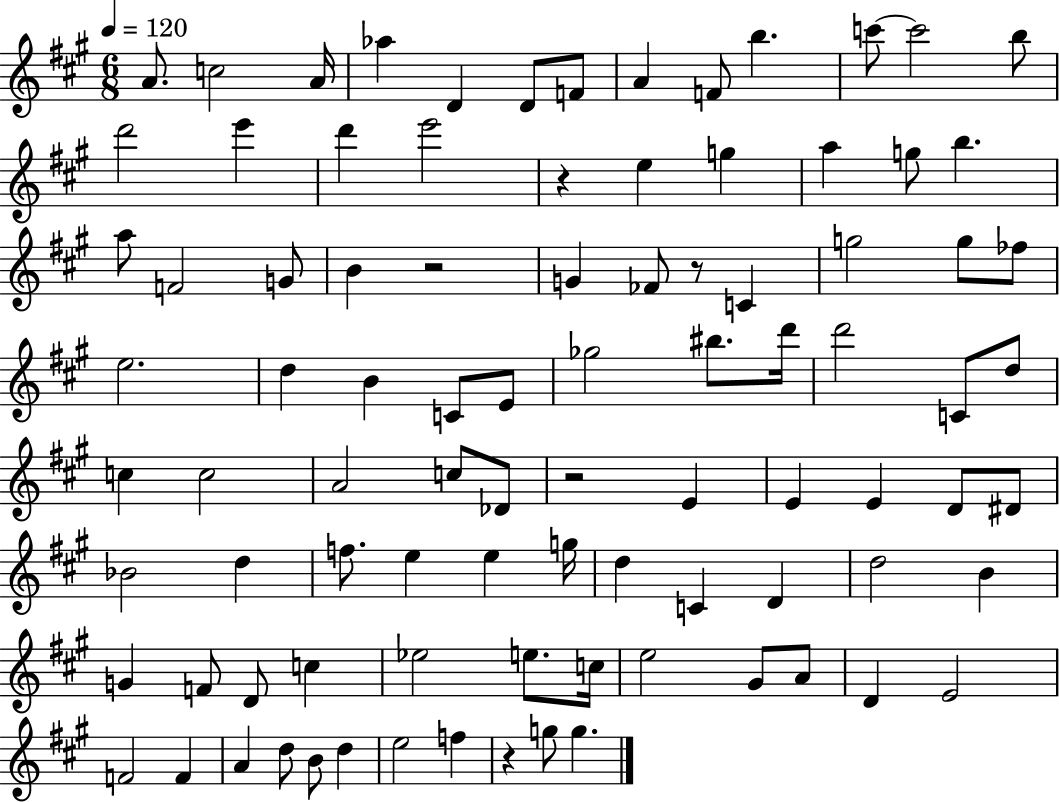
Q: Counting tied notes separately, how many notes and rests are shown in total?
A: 91